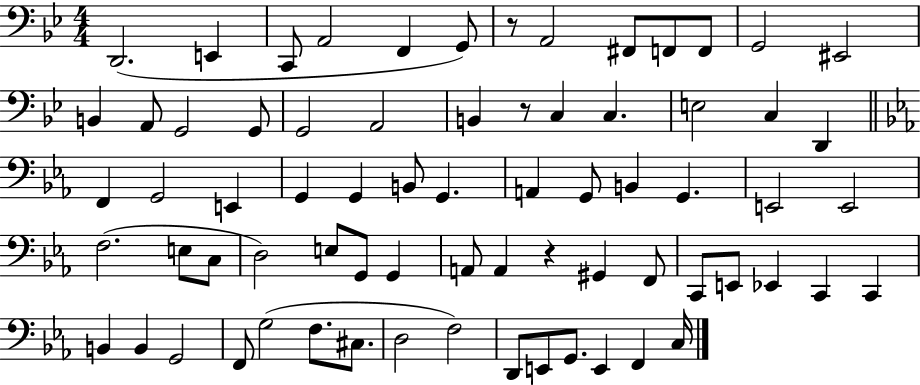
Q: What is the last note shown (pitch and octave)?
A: C3